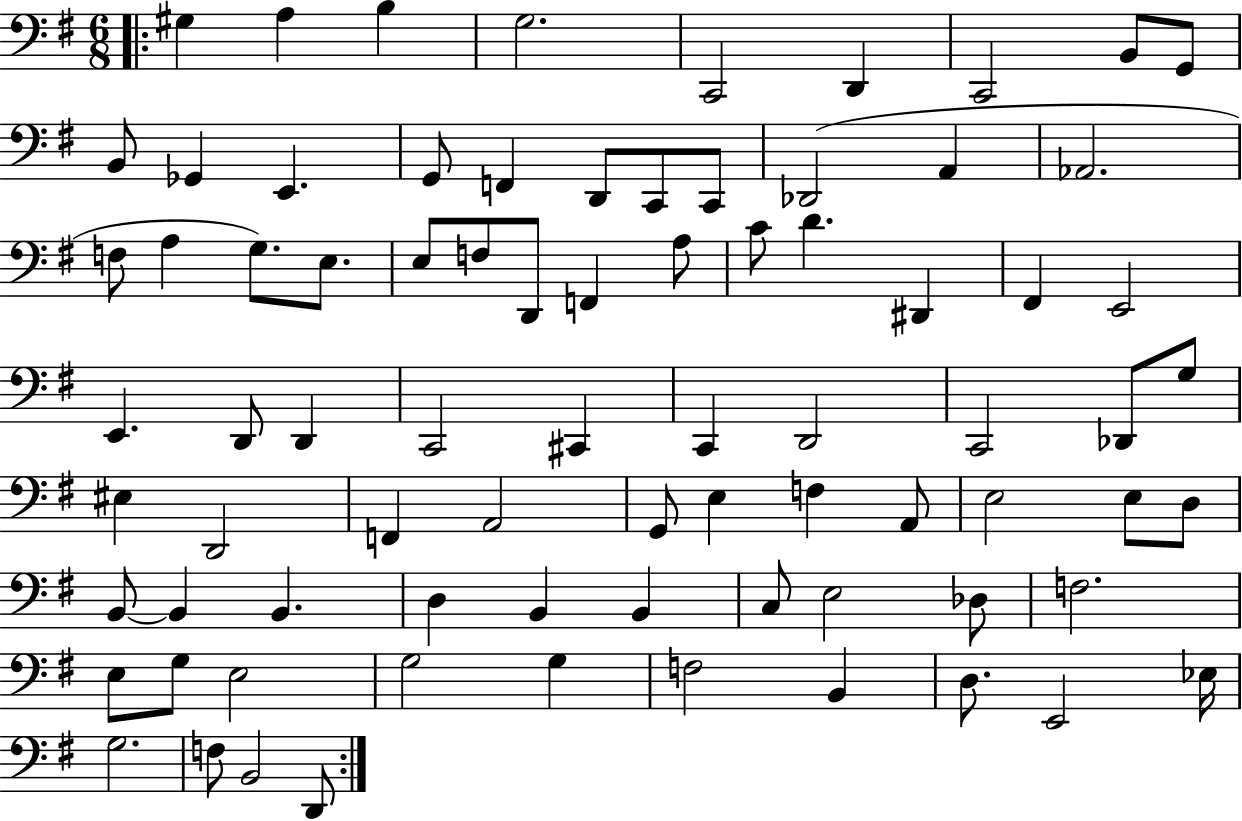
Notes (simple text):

G#3/q A3/q B3/q G3/h. C2/h D2/q C2/h B2/e G2/e B2/e Gb2/q E2/q. G2/e F2/q D2/e C2/e C2/e Db2/h A2/q Ab2/h. F3/e A3/q G3/e. E3/e. E3/e F3/e D2/e F2/q A3/e C4/e D4/q. D#2/q F#2/q E2/h E2/q. D2/e D2/q C2/h C#2/q C2/q D2/h C2/h Db2/e G3/e E#3/q D2/h F2/q A2/h G2/e E3/q F3/q A2/e E3/h E3/e D3/e B2/e B2/q B2/q. D3/q B2/q B2/q C3/e E3/h Db3/e F3/h. E3/e G3/e E3/h G3/h G3/q F3/h B2/q D3/e. E2/h Eb3/s G3/h. F3/e B2/h D2/e